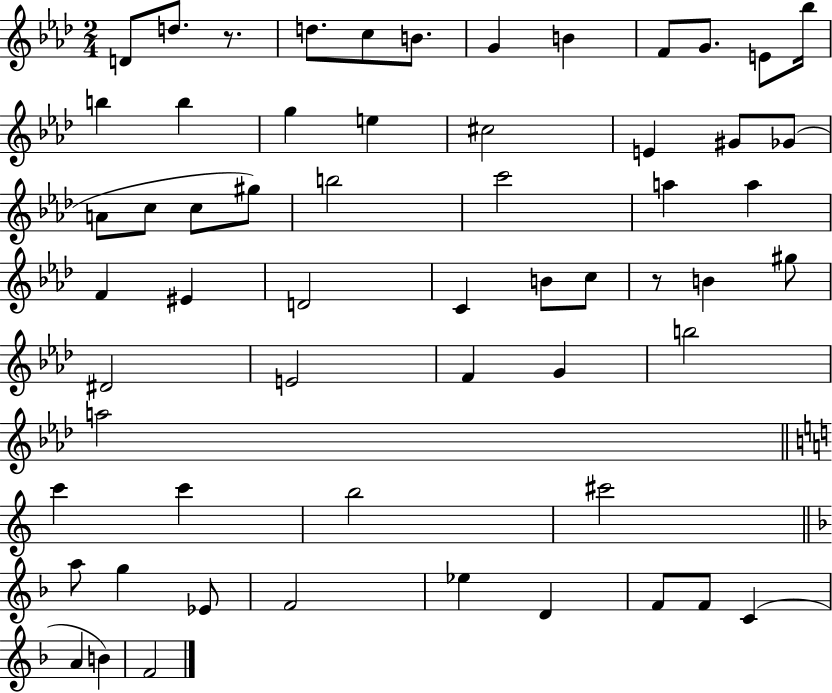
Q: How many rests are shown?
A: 2